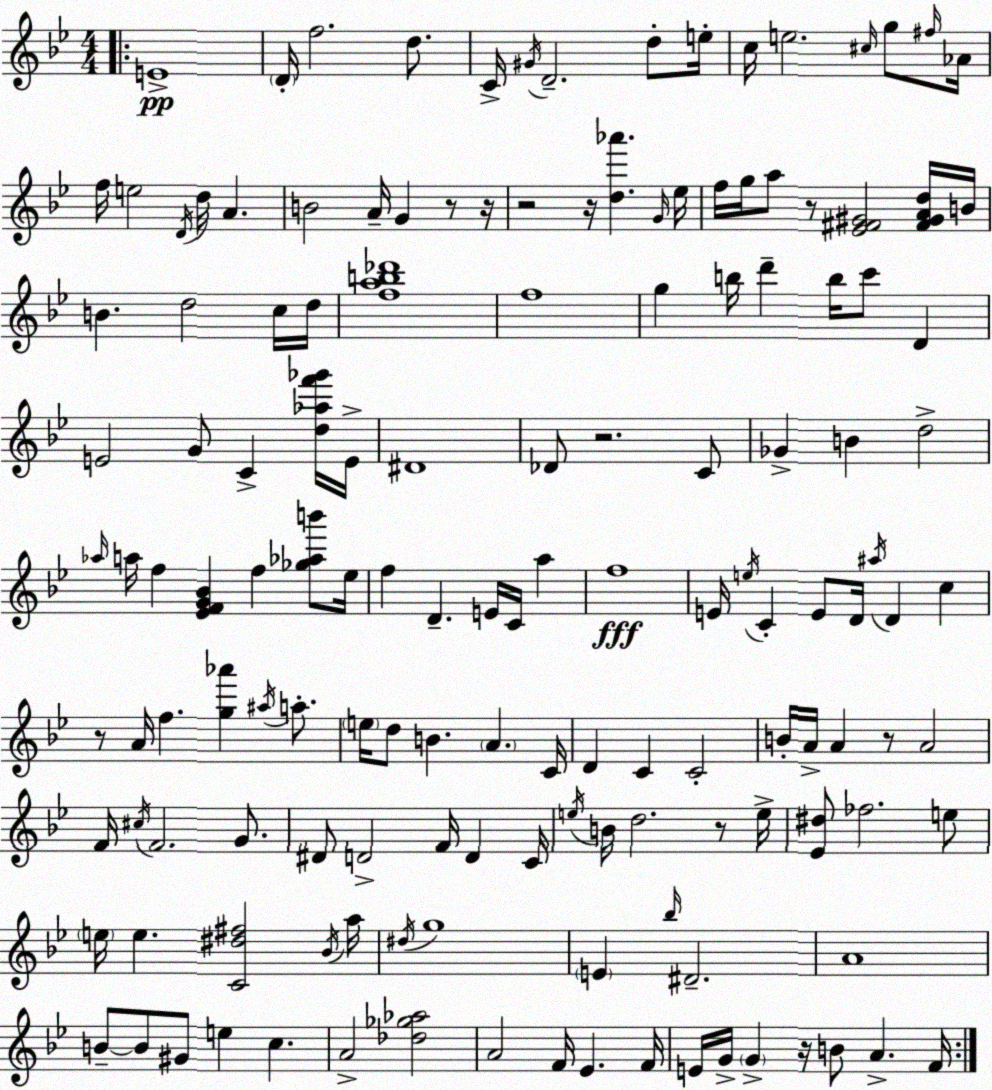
X:1
T:
M:4/4
L:1/8
K:Gm
|: !pp!!accent!=E8 | .D/2 f6 d3/2 | !accent!C/2 {/^G/2} !tenuto!D6 .d .=e/2 | c/2 =e6 {^c/2} g {^f/2} _A/2 |
f/2 =e4 {/D/2} d/2 A3 | =B4 !tenuto!A/2 G2 z z/2 | z4 z/2 [d_a']3 {G/2} e/2 | f/2 g/2 a z [E^F^G]4 [^F^GAd]/2 =B/2 |
=B3 d4 c/2 d/2 | [fa=b_d']8 | f8 | g2 =b/2 !tenuto!d'2 =b/2 c' D2 |
=E4 G !accent!C2 [d_af'_g']/2 !accent!=E/2 | ^D8 | _D z6 C | !accent!_G2 =B2 !accent!d4 |
{_a/2} =a/2 f2 [EFGB]2 f2 [_g_a=b'] e/2 | f2 !tenuto!D3 =E/2 C/2 a2 | !fff!f8 | =E/2 {/=e/2} .C2 =E D/2 {/^a/2} D2 c2 |
z A/2 f3 [g_a']2 {/^a/2} .=a3/2 | =e/2 d =B3 A3 C/2 | D2 C2 .C4 | .=B/2 !accent!A/2 A2 z A4 |
F/2 {/^c/2} F6 G3/2 | ^D !accent!=D4 F/2 =D2 C/2 | {/=e/2} =B/2 d6 z !accent!=e/2 | [E^d] _f6 =e |
=e/2 =e3 [C^d^f]4 {/B/2} a/2 | {/^d/2} g8 | =E2 {b/2} !tenuto!^D6 | A8 |
!tenuto!=B- =B ^G =e2 c3 | !accent!A4 [_d_g_a]4 | A4 F/2 E3 F/2 | =E/2 !accent!G/2 !accent!G2 z/2 =B !accent!A3 F/2 :|